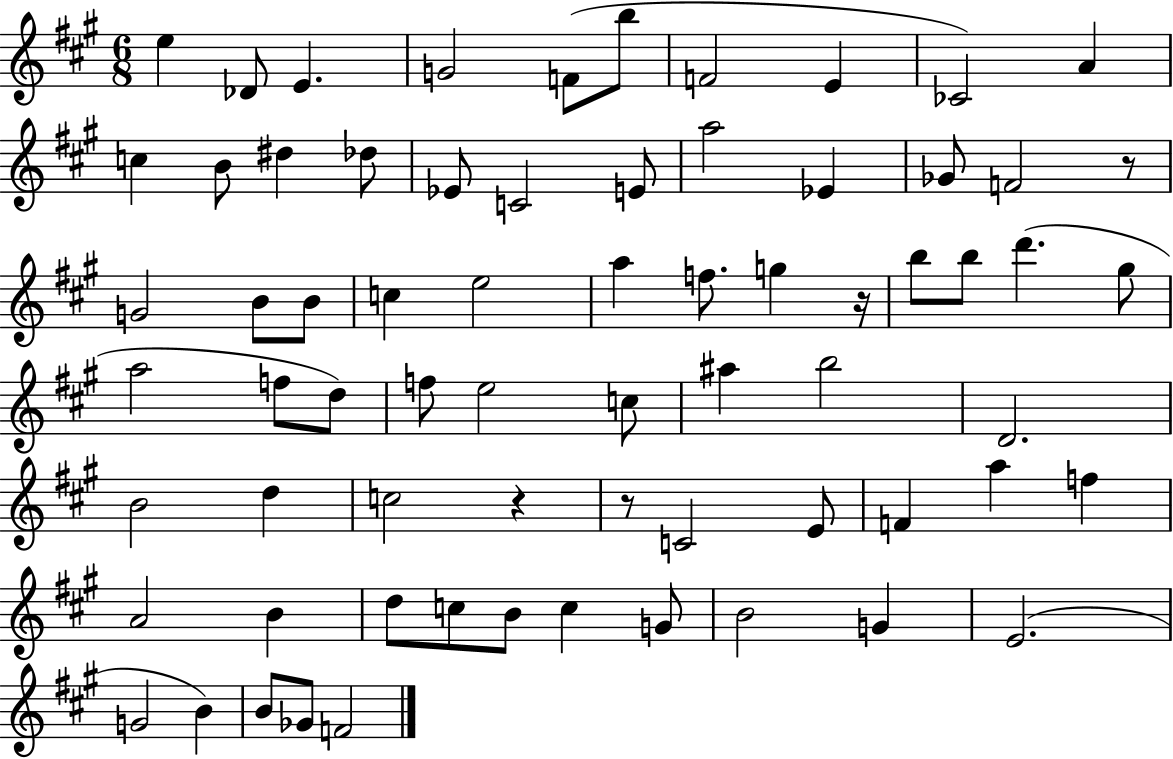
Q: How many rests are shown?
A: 4